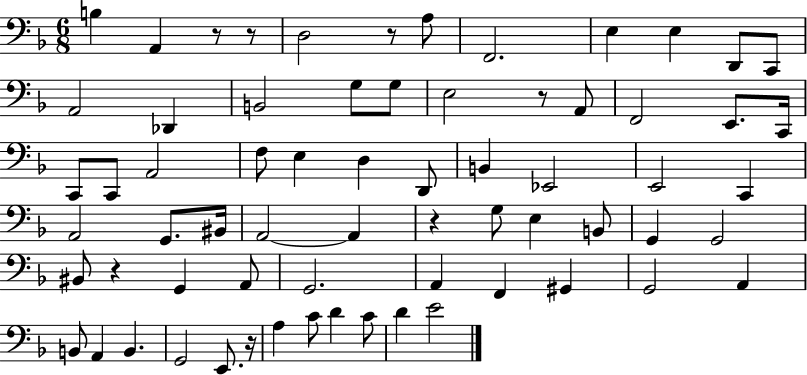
B3/q A2/q R/e R/e D3/h R/e A3/e F2/h. E3/q E3/q D2/e C2/e A2/h Db2/q B2/h G3/e G3/e E3/h R/e A2/e F2/h E2/e. C2/s C2/e C2/e A2/h F3/e E3/q D3/q D2/e B2/q Eb2/h E2/h C2/q A2/h G2/e. B#2/s A2/h A2/q R/q G3/e E3/q B2/e G2/q G2/h B#2/e R/q G2/q A2/e G2/h. A2/q F2/q G#2/q G2/h A2/q B2/e A2/q B2/q. G2/h E2/e. R/s A3/q C4/e D4/q C4/e D4/q E4/h